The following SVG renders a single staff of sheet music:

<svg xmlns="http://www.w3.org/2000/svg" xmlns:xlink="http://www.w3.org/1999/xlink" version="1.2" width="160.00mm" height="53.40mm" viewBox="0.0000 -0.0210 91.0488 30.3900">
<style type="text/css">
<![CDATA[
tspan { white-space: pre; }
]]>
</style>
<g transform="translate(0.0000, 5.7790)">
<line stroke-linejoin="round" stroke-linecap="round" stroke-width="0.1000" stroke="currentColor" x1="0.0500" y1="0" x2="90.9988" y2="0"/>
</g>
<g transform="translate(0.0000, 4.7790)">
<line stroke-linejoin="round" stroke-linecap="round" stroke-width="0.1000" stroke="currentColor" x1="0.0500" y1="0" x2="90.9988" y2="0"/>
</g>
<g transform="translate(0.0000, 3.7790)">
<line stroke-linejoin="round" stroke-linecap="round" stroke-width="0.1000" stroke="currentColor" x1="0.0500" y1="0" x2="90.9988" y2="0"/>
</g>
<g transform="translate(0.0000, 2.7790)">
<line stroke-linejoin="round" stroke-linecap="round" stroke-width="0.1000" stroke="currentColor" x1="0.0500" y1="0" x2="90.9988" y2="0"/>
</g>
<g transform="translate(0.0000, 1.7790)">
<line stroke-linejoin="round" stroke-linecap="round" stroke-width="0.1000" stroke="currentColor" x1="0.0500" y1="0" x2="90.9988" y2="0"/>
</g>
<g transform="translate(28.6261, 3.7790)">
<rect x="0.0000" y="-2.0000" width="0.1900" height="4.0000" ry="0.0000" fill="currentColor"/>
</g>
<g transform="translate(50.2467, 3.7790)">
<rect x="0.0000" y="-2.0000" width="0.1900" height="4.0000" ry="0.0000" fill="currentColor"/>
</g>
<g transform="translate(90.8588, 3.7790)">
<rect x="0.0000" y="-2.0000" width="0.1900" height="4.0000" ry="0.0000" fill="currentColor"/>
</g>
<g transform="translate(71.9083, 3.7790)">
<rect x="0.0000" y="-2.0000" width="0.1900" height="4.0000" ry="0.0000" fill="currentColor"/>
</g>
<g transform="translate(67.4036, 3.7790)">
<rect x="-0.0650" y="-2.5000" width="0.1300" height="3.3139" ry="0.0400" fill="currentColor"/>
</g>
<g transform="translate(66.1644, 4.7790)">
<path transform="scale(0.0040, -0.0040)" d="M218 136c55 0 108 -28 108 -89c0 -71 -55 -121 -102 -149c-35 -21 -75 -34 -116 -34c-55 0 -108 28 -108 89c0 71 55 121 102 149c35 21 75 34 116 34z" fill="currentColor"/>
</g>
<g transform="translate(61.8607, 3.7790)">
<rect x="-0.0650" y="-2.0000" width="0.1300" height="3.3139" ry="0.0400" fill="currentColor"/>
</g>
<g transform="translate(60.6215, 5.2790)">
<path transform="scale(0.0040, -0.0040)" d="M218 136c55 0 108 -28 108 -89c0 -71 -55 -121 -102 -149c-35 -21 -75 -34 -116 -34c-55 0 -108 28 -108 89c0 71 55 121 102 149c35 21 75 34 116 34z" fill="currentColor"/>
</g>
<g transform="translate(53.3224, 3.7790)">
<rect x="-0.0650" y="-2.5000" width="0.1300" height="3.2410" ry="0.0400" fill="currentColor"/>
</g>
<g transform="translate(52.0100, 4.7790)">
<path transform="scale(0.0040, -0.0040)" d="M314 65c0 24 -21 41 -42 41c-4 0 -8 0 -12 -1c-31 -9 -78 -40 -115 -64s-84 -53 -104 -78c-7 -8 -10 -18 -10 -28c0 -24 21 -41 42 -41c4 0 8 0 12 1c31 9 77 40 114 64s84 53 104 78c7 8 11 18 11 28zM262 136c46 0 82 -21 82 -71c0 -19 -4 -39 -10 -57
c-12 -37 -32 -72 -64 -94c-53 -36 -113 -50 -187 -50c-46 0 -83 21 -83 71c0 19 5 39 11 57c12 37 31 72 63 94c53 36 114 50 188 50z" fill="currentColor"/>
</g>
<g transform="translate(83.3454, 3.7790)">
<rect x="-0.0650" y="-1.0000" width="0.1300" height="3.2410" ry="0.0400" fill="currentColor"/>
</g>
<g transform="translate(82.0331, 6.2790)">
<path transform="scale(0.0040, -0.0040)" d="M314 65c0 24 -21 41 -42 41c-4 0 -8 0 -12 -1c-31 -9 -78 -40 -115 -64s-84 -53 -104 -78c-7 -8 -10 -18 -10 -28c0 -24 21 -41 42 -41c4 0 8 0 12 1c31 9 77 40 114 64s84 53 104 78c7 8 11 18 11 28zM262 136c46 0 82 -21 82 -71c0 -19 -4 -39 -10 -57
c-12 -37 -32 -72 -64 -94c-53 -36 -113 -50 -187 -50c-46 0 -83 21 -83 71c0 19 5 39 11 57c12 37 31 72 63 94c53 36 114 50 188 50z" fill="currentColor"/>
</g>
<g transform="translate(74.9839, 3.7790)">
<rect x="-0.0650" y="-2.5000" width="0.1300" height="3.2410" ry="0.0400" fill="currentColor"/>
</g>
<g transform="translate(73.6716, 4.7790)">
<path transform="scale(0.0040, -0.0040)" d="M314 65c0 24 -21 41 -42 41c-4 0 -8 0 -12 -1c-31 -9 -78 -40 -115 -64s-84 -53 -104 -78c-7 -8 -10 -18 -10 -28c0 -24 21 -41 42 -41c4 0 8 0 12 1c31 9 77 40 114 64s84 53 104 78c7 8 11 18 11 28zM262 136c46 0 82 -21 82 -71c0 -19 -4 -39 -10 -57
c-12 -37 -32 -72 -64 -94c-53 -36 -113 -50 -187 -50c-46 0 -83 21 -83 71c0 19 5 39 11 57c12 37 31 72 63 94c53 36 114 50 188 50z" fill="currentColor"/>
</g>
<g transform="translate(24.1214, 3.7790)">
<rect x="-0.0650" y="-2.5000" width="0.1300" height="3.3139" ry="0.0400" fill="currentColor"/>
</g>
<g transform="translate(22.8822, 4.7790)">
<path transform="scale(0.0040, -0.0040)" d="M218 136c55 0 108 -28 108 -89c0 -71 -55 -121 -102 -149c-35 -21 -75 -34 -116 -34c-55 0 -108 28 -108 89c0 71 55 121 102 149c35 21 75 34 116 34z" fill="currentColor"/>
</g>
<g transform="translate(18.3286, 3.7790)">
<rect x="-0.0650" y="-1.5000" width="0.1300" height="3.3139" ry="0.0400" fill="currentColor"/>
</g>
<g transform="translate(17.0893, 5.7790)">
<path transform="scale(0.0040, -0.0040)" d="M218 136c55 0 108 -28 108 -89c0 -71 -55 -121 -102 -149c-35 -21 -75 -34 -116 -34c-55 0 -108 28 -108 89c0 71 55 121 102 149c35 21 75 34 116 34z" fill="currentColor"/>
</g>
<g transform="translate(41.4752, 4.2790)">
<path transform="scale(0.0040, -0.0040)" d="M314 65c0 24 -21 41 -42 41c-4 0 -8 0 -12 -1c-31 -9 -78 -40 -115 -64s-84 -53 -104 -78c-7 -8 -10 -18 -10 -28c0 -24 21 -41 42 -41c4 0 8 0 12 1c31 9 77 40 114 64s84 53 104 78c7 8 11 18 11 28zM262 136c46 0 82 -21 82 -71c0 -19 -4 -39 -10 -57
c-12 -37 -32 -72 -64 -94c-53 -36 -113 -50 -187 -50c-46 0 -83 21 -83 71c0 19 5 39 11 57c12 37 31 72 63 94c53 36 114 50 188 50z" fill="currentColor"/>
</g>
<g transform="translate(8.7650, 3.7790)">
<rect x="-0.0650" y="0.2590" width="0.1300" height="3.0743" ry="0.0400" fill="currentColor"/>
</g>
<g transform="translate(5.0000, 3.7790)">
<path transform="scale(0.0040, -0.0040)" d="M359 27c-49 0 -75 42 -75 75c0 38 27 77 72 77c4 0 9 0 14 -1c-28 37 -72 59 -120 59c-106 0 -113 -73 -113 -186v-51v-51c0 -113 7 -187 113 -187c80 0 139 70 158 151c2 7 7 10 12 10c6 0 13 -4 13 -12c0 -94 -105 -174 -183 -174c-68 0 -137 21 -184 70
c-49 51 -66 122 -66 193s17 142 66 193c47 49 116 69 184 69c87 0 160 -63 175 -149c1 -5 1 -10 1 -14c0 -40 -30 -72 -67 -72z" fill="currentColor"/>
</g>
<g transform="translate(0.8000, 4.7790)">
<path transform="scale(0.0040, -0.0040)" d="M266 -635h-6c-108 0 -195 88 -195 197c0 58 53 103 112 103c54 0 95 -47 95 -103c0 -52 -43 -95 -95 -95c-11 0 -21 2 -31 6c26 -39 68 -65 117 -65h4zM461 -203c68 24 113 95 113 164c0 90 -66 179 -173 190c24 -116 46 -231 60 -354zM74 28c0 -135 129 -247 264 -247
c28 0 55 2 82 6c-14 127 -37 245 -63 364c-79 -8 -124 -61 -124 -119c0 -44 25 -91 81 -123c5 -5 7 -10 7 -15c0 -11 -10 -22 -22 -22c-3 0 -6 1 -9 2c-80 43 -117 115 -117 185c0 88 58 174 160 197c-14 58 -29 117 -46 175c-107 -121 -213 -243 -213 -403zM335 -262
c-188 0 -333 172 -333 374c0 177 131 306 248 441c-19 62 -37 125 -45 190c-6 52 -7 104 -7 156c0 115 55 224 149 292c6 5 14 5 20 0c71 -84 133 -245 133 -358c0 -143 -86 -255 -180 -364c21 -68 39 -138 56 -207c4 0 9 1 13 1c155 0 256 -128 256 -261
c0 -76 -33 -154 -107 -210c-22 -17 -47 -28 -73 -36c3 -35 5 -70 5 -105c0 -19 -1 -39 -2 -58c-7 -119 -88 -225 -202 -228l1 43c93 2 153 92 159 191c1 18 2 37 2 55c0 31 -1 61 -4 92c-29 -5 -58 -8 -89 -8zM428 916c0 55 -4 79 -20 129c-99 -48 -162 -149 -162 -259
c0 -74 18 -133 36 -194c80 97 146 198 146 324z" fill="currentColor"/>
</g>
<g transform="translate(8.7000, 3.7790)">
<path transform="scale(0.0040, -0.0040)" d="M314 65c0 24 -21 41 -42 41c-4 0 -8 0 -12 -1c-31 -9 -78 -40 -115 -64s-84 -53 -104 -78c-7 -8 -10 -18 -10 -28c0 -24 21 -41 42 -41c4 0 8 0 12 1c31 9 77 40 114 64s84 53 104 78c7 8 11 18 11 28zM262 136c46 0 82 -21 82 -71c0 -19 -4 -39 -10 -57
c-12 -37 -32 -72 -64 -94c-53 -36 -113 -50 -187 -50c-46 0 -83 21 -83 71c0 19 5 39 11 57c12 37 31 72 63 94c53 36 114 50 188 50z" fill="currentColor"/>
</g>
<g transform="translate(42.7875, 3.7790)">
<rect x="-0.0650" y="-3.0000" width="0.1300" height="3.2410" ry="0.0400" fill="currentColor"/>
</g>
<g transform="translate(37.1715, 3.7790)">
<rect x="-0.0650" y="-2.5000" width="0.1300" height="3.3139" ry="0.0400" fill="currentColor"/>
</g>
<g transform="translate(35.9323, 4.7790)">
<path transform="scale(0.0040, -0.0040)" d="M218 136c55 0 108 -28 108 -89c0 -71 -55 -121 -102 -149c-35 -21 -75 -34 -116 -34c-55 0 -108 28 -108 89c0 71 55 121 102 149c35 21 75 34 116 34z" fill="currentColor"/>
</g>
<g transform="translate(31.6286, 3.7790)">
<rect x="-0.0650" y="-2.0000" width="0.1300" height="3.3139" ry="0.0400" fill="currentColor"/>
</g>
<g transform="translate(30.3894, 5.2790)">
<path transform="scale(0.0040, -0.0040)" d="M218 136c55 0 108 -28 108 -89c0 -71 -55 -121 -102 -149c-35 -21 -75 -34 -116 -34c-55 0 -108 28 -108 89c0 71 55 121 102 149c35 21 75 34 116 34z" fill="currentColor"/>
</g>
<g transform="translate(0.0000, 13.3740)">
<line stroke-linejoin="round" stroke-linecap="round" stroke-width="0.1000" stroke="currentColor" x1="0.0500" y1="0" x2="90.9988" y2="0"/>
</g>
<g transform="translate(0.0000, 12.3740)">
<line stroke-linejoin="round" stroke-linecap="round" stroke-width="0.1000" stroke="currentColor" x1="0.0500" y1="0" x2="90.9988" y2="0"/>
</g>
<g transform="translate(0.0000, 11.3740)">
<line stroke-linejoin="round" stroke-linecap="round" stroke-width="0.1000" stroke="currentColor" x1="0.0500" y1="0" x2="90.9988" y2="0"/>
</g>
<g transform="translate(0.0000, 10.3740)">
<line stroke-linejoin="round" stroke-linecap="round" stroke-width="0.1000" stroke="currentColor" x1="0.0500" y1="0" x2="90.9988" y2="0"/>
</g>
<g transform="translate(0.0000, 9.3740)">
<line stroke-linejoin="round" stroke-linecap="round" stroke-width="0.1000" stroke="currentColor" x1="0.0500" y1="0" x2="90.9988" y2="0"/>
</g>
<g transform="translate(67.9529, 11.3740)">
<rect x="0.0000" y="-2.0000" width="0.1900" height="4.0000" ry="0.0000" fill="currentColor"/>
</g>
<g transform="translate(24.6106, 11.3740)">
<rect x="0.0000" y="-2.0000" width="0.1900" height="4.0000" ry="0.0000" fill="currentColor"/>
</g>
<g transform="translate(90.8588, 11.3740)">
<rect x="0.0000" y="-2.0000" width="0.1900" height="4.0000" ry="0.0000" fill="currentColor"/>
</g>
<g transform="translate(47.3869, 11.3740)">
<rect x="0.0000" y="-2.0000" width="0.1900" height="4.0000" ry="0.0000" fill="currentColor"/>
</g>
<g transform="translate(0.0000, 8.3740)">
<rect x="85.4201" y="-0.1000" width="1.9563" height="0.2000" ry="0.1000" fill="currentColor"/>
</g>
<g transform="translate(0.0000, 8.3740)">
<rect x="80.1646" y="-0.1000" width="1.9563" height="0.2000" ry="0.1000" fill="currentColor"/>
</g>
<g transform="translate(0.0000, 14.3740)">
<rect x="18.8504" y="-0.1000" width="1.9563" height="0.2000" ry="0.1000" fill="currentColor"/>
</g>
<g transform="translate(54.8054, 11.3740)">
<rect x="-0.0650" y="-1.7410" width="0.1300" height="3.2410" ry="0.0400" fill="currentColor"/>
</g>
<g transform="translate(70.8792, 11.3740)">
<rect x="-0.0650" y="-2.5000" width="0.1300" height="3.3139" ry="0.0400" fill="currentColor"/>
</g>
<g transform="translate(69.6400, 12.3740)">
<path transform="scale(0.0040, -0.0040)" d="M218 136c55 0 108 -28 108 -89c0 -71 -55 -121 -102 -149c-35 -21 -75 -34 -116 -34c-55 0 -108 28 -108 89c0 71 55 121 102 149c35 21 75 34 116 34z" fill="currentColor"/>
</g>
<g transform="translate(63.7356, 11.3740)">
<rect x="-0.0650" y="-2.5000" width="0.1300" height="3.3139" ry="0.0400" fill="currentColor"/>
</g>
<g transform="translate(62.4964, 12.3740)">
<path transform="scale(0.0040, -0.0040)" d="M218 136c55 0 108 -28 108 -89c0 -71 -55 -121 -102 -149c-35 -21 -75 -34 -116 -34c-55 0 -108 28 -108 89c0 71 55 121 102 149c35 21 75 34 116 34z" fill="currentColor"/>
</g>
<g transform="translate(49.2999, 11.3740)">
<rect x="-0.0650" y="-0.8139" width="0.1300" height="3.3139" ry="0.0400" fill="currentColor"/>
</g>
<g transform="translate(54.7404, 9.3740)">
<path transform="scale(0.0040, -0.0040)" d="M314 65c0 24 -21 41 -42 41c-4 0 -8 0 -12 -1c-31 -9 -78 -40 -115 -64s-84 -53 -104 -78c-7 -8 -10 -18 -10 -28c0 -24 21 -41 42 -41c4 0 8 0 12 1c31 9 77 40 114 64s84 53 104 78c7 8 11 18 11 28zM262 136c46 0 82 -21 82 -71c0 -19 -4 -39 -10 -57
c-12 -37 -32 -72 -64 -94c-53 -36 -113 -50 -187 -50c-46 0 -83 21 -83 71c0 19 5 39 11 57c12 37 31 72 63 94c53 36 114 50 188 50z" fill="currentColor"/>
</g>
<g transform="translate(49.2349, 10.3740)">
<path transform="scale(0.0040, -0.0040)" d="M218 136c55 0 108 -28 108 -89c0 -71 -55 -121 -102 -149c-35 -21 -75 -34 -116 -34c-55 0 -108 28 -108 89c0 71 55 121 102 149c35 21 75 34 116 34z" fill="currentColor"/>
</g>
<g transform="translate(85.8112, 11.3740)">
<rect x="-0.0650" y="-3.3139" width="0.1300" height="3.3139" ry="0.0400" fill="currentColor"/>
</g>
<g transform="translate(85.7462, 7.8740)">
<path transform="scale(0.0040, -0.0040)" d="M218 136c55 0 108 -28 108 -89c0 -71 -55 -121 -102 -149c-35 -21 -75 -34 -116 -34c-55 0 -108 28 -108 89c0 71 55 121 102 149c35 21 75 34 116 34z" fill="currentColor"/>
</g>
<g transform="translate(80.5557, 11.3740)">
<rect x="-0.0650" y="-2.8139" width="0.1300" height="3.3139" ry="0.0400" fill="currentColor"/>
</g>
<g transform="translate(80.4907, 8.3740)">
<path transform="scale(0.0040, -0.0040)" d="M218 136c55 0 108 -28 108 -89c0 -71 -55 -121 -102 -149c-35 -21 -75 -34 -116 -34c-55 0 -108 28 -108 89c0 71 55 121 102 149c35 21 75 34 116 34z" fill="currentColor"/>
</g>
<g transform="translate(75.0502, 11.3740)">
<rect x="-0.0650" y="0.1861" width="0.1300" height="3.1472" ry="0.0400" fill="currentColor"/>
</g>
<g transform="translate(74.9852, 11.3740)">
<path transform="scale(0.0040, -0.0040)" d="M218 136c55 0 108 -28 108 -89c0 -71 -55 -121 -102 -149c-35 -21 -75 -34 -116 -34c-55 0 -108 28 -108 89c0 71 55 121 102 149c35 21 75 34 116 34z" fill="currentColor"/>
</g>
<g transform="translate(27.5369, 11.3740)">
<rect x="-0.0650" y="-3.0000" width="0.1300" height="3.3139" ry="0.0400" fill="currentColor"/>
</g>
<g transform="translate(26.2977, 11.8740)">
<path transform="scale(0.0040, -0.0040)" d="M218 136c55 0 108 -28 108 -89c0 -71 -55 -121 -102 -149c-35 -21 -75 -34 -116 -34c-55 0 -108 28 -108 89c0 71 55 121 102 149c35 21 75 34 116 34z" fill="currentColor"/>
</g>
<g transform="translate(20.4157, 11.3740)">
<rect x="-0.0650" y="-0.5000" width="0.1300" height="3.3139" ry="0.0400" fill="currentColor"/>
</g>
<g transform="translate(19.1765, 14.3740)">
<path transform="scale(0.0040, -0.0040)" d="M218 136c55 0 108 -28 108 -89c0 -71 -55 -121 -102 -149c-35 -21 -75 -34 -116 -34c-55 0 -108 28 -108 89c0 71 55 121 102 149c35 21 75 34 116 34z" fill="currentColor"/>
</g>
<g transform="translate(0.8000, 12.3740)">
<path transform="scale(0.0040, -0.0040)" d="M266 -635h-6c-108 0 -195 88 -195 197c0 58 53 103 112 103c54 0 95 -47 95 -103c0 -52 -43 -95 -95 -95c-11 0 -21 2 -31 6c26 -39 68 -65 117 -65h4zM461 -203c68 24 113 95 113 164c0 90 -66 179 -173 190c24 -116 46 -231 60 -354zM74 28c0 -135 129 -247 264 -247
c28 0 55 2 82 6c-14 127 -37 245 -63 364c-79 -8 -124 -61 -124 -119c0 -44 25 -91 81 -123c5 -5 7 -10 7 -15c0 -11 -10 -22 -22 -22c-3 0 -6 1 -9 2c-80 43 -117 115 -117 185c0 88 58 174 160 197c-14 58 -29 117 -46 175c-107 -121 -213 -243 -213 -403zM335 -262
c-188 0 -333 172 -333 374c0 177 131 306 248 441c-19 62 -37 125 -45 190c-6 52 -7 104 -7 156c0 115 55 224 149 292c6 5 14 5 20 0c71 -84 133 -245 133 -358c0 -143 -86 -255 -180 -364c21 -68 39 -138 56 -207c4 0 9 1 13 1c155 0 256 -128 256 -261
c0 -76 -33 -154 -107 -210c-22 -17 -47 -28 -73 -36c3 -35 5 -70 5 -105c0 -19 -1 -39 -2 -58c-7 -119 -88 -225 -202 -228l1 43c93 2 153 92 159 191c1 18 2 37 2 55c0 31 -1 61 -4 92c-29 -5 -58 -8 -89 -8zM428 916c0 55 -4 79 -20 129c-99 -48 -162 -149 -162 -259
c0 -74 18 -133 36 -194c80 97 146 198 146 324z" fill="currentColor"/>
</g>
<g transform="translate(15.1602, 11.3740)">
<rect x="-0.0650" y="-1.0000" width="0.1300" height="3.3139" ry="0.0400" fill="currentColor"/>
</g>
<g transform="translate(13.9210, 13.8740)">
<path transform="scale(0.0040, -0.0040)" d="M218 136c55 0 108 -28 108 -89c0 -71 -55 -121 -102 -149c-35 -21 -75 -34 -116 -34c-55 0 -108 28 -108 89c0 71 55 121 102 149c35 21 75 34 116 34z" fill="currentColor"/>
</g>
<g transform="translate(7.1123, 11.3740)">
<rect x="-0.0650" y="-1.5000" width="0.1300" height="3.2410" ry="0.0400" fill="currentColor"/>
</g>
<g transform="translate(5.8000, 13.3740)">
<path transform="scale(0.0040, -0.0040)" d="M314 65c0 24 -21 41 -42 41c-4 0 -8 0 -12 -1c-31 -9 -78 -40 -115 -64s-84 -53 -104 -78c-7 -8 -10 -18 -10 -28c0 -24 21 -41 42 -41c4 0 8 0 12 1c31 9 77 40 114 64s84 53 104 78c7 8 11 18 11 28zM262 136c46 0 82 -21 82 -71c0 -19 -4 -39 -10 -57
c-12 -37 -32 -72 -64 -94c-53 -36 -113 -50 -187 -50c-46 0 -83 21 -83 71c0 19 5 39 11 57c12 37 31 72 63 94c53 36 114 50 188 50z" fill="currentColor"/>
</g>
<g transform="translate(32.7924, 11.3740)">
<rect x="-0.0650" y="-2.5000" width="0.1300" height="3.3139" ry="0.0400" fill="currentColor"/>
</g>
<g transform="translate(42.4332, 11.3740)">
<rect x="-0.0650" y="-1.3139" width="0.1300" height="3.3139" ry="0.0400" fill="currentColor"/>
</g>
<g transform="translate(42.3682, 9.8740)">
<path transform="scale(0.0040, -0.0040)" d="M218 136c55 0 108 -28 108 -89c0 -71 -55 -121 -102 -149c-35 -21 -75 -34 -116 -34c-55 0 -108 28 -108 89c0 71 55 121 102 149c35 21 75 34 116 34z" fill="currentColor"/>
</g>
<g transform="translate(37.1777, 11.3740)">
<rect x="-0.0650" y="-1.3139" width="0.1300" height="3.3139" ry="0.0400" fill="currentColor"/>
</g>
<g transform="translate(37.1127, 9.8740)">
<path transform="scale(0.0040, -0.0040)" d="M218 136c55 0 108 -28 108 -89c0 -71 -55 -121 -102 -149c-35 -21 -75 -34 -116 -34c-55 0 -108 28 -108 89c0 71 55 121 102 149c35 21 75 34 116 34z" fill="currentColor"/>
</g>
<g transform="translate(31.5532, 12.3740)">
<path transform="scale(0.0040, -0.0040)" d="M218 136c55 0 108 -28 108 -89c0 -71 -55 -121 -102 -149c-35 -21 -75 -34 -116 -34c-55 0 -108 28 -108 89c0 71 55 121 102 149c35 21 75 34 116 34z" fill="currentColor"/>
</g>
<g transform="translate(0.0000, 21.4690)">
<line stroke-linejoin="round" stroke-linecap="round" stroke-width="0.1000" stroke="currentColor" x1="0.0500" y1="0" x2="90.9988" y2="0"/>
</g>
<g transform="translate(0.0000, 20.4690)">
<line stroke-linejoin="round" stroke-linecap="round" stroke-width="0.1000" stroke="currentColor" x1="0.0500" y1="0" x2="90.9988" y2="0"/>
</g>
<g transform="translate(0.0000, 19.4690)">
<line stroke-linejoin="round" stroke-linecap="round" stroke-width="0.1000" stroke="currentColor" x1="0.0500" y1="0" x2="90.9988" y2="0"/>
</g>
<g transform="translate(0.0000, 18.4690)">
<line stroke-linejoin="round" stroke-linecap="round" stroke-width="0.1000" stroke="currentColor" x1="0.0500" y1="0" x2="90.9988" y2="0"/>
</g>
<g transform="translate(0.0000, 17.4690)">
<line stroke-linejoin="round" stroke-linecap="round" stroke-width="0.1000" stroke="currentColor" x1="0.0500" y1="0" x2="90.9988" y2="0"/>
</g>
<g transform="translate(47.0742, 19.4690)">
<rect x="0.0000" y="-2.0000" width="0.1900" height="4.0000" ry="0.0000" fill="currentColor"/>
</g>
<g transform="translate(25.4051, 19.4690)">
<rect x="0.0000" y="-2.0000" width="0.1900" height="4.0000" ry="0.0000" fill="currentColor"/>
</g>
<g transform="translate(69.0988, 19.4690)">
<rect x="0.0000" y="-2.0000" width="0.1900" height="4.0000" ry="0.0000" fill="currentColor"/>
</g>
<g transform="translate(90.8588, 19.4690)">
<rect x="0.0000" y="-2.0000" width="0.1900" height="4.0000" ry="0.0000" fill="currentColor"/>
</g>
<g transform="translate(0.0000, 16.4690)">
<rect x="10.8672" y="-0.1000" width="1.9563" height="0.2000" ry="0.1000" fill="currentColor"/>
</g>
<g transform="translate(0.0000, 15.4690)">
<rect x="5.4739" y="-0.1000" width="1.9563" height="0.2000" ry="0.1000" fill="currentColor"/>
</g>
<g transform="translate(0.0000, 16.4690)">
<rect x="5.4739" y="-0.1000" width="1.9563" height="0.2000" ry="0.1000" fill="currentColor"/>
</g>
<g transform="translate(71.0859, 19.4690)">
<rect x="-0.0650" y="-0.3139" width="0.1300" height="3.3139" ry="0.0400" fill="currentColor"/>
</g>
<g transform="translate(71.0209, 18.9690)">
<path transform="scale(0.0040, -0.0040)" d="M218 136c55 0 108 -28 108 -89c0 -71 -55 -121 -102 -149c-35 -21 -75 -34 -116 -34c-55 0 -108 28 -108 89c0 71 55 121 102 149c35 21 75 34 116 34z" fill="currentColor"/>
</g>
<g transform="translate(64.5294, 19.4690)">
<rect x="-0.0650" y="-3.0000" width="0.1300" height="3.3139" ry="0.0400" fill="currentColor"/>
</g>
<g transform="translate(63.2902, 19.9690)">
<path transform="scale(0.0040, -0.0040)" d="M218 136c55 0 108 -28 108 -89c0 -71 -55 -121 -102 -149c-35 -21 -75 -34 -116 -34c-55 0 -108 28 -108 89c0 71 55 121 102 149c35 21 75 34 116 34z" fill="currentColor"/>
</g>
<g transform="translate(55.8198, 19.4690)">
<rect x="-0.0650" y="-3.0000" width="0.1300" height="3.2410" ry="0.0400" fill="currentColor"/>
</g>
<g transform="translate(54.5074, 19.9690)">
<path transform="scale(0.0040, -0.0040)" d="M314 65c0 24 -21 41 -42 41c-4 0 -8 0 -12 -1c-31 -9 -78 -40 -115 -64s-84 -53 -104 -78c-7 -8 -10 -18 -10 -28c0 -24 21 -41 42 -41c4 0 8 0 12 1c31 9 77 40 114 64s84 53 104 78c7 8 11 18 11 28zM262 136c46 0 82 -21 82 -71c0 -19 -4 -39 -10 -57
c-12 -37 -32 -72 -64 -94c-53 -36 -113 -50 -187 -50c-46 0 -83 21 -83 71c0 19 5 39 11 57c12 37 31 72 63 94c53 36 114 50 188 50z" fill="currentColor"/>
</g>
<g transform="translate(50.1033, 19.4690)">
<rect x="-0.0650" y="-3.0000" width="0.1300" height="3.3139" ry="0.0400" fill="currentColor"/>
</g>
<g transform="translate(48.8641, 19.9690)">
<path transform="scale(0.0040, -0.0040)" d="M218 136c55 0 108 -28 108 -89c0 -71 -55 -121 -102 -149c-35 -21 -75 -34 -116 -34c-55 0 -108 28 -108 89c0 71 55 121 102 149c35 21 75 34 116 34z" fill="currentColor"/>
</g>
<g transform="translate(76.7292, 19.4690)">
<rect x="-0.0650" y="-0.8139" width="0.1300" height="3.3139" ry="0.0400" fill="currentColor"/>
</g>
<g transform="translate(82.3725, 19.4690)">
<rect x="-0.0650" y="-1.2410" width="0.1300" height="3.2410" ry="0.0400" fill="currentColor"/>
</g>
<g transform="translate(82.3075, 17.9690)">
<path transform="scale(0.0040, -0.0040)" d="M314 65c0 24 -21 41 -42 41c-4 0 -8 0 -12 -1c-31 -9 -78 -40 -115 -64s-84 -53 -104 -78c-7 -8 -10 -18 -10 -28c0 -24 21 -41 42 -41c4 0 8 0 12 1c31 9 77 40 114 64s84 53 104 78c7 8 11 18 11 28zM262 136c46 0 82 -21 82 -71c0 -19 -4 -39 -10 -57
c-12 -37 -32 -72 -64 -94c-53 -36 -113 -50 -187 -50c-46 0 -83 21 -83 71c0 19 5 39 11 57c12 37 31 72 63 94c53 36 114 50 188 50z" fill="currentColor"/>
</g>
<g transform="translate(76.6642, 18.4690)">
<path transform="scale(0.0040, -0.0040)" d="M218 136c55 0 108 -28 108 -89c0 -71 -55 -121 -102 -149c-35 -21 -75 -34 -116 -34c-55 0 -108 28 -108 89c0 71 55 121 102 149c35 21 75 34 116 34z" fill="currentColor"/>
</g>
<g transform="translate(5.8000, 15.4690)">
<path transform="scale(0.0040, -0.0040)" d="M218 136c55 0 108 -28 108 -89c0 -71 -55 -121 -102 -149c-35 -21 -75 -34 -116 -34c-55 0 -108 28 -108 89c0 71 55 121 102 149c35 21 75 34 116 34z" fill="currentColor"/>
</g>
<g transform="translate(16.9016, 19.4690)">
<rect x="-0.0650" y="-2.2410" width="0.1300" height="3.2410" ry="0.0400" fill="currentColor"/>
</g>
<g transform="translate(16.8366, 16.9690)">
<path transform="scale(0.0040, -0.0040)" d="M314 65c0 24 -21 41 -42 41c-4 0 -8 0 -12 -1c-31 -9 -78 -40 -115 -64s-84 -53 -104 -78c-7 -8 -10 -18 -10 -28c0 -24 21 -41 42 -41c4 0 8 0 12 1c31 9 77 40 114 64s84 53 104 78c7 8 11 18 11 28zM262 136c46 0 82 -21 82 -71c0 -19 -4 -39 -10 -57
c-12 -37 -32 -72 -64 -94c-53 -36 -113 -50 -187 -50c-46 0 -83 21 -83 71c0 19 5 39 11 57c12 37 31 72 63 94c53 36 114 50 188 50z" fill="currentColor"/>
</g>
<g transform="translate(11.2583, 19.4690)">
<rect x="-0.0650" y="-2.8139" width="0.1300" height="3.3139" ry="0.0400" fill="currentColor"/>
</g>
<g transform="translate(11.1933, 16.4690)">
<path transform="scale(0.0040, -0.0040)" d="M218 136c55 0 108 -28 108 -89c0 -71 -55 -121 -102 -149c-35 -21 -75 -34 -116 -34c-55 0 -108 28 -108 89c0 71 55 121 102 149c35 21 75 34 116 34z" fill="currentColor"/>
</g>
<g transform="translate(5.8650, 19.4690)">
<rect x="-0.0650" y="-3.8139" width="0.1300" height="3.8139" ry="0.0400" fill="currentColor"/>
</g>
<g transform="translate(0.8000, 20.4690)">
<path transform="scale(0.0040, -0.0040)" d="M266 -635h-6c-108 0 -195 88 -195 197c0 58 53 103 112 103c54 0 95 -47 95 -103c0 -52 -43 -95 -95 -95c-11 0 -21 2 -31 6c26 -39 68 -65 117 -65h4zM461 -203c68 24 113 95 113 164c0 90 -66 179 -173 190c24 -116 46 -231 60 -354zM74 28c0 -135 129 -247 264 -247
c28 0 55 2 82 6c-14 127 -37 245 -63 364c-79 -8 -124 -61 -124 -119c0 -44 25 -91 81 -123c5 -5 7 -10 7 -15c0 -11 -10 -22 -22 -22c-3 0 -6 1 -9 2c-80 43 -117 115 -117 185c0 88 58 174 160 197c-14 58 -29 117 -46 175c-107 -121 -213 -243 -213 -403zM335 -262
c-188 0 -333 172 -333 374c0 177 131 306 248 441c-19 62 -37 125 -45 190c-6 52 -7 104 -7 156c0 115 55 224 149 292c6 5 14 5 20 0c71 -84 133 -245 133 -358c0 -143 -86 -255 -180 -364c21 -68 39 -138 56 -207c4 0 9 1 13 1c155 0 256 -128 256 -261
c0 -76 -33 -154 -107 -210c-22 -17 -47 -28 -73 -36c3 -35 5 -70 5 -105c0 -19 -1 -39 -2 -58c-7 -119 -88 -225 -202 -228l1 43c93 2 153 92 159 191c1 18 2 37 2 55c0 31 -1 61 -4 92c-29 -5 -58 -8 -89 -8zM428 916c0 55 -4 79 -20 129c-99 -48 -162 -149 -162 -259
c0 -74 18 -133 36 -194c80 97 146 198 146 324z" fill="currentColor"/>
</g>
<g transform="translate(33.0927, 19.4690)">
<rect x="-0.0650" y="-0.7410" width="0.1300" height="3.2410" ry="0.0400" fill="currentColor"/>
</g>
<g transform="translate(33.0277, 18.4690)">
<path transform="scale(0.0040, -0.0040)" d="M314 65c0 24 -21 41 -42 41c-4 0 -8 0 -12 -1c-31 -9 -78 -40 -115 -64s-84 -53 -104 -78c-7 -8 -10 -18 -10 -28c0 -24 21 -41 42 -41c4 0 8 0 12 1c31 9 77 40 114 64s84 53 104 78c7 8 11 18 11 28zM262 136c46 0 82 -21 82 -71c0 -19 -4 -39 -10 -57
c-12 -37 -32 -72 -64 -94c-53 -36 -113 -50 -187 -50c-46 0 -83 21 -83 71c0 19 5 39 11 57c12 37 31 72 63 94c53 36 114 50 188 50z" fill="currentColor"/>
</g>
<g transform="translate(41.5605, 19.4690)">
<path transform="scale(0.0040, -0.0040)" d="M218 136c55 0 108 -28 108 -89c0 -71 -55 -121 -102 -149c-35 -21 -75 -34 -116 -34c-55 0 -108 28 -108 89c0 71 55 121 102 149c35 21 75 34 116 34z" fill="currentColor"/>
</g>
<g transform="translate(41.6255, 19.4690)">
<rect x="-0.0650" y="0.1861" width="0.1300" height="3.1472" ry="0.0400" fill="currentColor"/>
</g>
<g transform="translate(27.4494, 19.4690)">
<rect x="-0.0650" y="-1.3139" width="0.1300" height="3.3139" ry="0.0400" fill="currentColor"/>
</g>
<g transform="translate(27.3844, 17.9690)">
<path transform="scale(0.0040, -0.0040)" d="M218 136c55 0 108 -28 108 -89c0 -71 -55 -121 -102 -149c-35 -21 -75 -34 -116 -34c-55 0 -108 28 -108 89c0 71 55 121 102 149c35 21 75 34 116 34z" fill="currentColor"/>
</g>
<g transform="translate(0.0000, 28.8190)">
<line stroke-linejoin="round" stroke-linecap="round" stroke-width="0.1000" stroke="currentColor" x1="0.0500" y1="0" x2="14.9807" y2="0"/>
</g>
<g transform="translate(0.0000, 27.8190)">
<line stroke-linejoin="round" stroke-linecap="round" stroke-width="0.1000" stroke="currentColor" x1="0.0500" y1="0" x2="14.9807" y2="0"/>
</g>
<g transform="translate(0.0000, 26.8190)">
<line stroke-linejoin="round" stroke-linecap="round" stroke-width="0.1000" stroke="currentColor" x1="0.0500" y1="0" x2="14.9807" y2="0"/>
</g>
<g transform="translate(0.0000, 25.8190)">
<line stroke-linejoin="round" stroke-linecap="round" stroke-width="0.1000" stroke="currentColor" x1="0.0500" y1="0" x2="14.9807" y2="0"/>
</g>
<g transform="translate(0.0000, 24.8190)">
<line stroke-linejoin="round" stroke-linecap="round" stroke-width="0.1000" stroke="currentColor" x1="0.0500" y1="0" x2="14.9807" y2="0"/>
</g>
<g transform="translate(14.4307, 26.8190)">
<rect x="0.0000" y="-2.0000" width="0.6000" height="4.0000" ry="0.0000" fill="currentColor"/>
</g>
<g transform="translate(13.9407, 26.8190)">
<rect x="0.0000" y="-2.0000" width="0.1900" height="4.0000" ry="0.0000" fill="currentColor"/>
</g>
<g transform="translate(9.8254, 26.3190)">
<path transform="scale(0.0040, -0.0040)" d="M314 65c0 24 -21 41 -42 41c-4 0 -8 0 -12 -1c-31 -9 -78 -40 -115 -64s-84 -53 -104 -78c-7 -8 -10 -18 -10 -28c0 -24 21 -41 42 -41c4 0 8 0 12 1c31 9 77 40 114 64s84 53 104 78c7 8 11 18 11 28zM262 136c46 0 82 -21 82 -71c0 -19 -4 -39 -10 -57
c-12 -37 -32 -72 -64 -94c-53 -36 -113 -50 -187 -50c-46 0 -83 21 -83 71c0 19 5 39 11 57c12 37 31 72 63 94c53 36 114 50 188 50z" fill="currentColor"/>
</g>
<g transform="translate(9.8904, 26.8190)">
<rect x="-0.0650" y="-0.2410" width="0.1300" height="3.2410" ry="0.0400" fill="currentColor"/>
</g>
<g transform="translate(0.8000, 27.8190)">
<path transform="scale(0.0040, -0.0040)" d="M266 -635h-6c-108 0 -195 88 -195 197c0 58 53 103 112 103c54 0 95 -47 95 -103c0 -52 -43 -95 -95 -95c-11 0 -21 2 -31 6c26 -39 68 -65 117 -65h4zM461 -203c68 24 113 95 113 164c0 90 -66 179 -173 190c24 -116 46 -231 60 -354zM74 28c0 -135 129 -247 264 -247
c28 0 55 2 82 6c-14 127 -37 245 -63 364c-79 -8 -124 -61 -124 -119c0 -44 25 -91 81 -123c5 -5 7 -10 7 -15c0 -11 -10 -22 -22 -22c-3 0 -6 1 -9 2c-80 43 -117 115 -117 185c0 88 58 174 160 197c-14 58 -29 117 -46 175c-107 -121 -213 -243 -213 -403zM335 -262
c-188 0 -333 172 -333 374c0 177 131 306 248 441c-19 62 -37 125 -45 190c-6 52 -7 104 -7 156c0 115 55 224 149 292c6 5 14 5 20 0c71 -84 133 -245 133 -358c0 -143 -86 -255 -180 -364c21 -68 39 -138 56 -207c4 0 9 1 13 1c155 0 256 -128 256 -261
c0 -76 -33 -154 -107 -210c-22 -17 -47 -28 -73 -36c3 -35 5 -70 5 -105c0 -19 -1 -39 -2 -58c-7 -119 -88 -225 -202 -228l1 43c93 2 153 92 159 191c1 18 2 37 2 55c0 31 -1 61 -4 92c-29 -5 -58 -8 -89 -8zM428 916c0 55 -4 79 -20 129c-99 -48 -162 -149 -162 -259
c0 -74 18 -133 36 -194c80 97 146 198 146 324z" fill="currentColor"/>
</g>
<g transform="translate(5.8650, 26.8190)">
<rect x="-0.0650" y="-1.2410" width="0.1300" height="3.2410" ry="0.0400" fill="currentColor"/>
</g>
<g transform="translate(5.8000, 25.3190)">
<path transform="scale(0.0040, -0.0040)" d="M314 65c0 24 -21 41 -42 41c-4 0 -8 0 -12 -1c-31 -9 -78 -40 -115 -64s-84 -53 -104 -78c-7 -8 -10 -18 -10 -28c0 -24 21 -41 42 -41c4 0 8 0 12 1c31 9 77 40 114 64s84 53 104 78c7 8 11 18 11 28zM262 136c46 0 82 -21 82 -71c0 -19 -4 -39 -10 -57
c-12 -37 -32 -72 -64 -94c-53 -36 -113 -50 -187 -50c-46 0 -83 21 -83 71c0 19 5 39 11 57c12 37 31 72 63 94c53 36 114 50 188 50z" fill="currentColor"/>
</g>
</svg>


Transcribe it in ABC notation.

X:1
T:
M:C
L:1/8
K:C
B4 E2 G2 | F2 G2 A4 | G4 F2 G2 | G4 D4 |
E4 D2 C2 | A2 G2 e2 e2 | d2 f4 G2 | G2 B2 a2 b2 |
c'2 a2 g4 | e2 d4 B2 | A2 A4 A2 | c2 d2 e4 |
e4 c4 |]